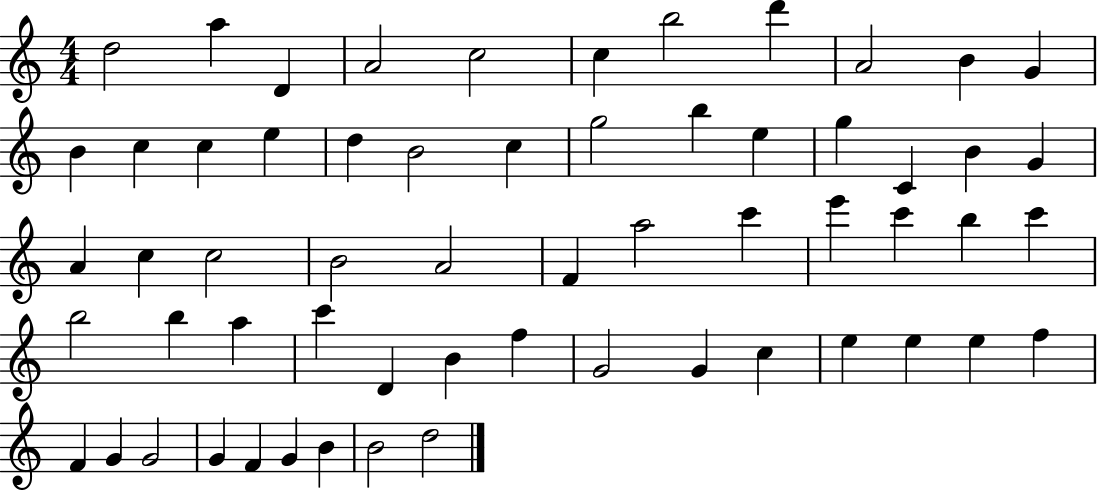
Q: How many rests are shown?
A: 0